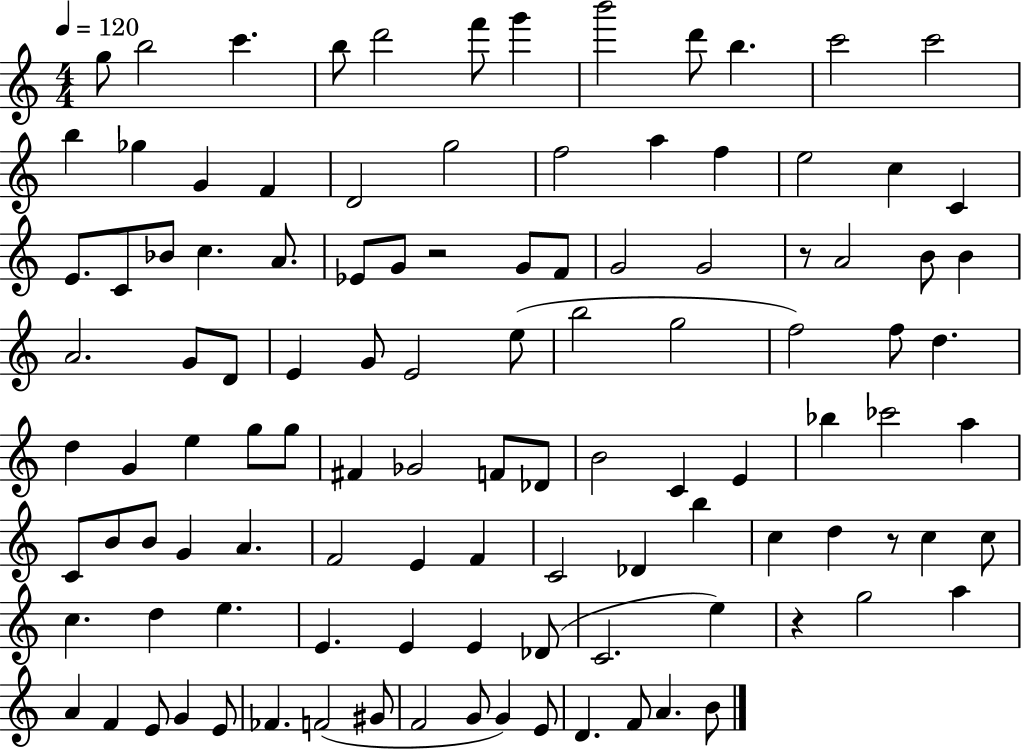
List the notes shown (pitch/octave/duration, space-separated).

G5/e B5/h C6/q. B5/e D6/h F6/e G6/q B6/h D6/e B5/q. C6/h C6/h B5/q Gb5/q G4/q F4/q D4/h G5/h F5/h A5/q F5/q E5/h C5/q C4/q E4/e. C4/e Bb4/e C5/q. A4/e. Eb4/e G4/e R/h G4/e F4/e G4/h G4/h R/e A4/h B4/e B4/q A4/h. G4/e D4/e E4/q G4/e E4/h E5/e B5/h G5/h F5/h F5/e D5/q. D5/q G4/q E5/q G5/e G5/e F#4/q Gb4/h F4/e Db4/e B4/h C4/q E4/q Bb5/q Cb6/h A5/q C4/e B4/e B4/e G4/q A4/q. F4/h E4/q F4/q C4/h Db4/q B5/q C5/q D5/q R/e C5/q C5/e C5/q. D5/q E5/q. E4/q. E4/q E4/q Db4/e C4/h. E5/q R/q G5/h A5/q A4/q F4/q E4/e G4/q E4/e Fb4/q. F4/h G#4/e F4/h G4/e G4/q E4/e D4/q. F4/e A4/q. B4/e